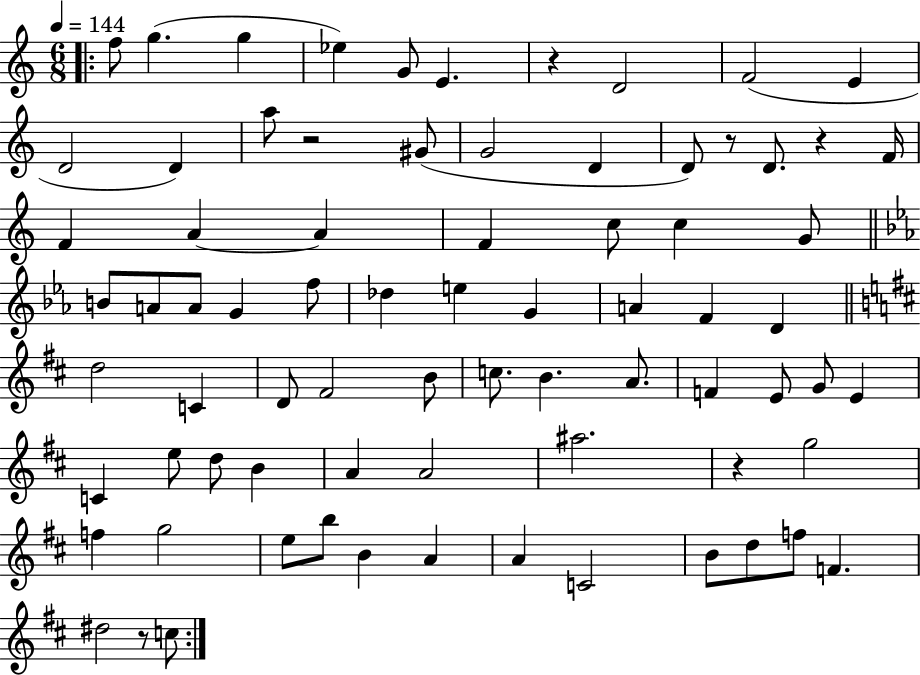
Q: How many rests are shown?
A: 6